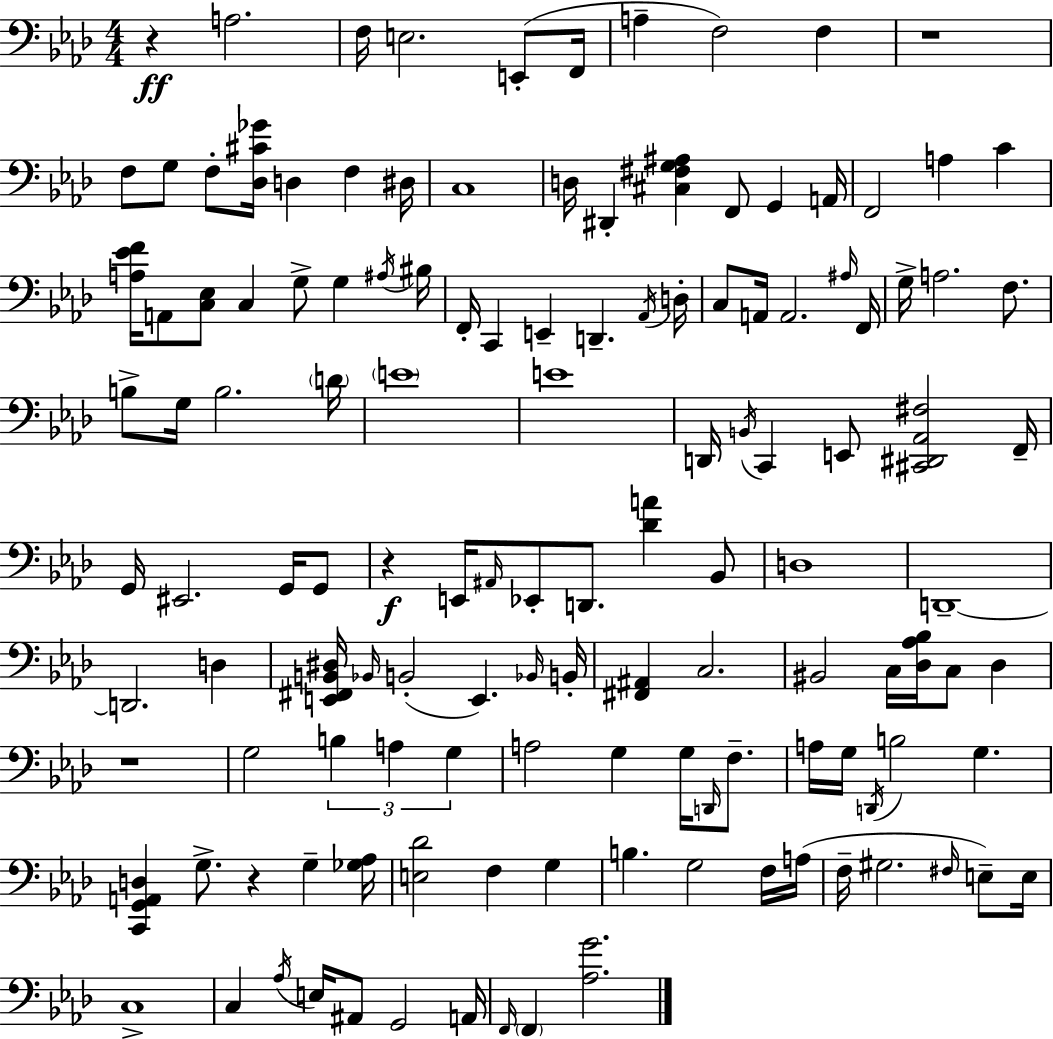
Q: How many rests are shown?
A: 5